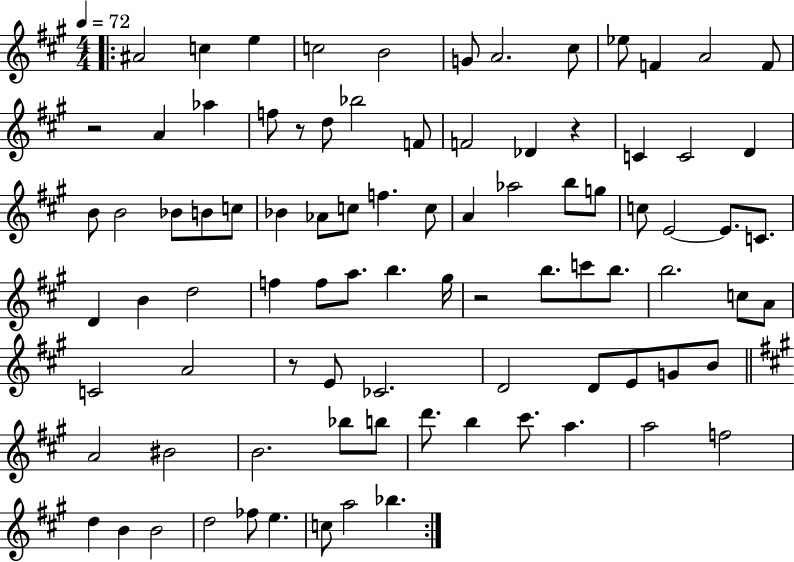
{
  \clef treble
  \numericTimeSignature
  \time 4/4
  \key a \major
  \tempo 4 = 72
  \repeat volta 2 { \bar ".|:" ais'2 c''4 e''4 | c''2 b'2 | g'8 a'2. cis''8 | ees''8 f'4 a'2 f'8 | \break r2 a'4 aes''4 | f''8 r8 d''8 bes''2 f'8 | f'2 des'4 r4 | c'4 c'2 d'4 | \break b'8 b'2 bes'8 b'8 c''8 | bes'4 aes'8 c''8 f''4. c''8 | a'4 aes''2 b''8 g''8 | c''8 e'2~ e'8. c'8. | \break d'4 b'4 d''2 | f''4 f''8 a''8. b''4. gis''16 | r2 b''8. c'''8 b''8. | b''2. c''8 a'8 | \break c'2 a'2 | r8 e'8 ces'2. | d'2 d'8 e'8 g'8 b'8 | \bar "||" \break \key a \major a'2 bis'2 | b'2. bes''8 b''8 | d'''8. b''4 cis'''8. a''4. | a''2 f''2 | \break d''4 b'4 b'2 | d''2 fes''8 e''4. | c''8 a''2 bes''4. | }
}